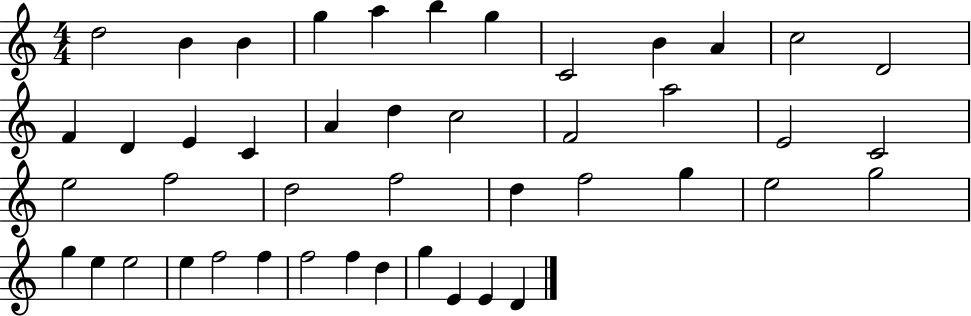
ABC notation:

X:1
T:
M:4/4
L:1/8
K:C
d4 B2 B2 | g2 a2 b2 g2 | C4 B2 A2 | c4 D4 |
F2 D2 E2 C2 | A2 d2 c4 | F4 a4 | E4 C4 |
e4 f4 | d4 f4 | d2 f4 g2 | e4 g4 |
g2 e2 e4 | e2 f4 f2 | f4 f2 d2 | g2 E2 E2 D2 |]